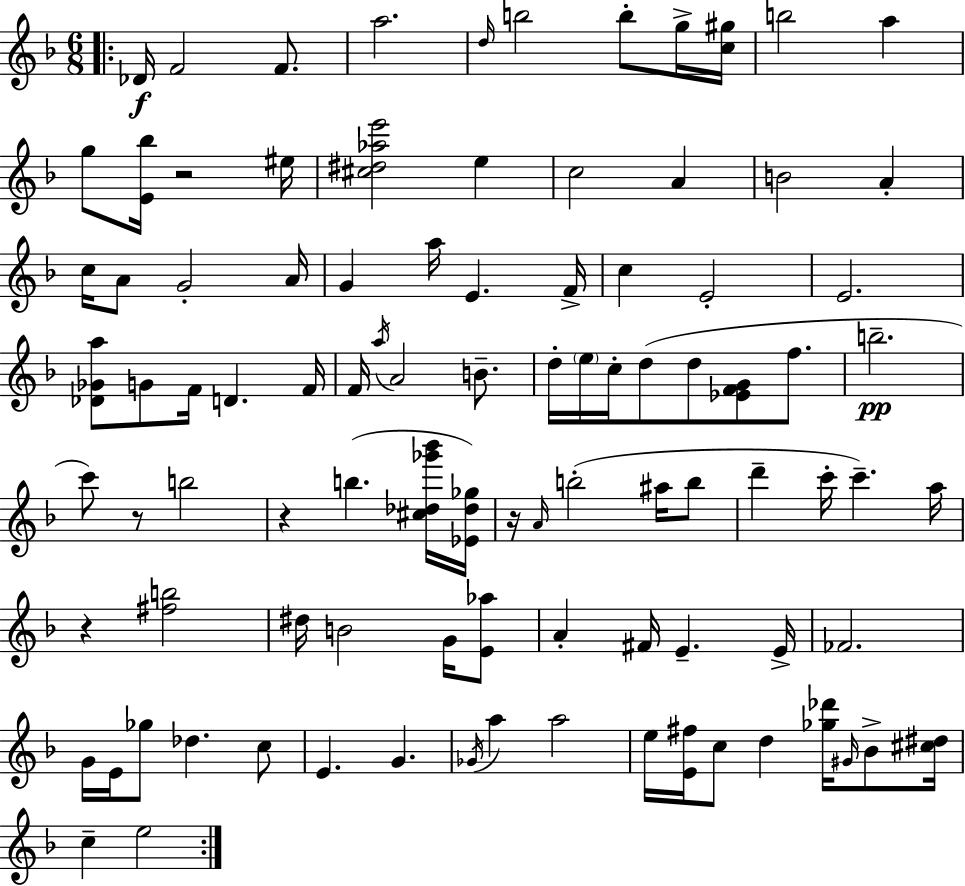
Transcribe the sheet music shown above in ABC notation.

X:1
T:
M:6/8
L:1/8
K:Dm
|: !f!_D/2 F4 F3/2 | a6 | {d/2} =b4 .=b !accent!g/2 [c^g]/2 | =b4 a2 |
g [Eb]/2 z4 ^e/2 | [^c^d_ae']4 e2 | c4 A2 | =B4 .A2 |
c/2 A .G4 A/2 | G2 a/2 E3 !accent!F/2 | c2 .E4 | E6 |
[_D_Ga] =G F/2 =D3 F/2 | F/2 {/a/2} A4 !tenuto!=B3/2 | .d/2 e/2 .c/2 (d d [_EFG] f3/2 | !pp!!tenuto!=b6 |
c') z =b4 | z2 (=b3 [^c_d_g'_b']/2 [_E_d_g]/2) | z/2 {A/2} (.=b4 ^a/2 =b | !tenuto!d'2 .c'/2 !tenuto!c'3) a/2 |
z2 [^f=b]4 | ^d/2 =B4 G/2 [E_a] | .A2 ^F/2 !tenuto!E3 !accent!E/2 | _F6 |
G/2 E/2 _g _d3 c | E3 G3 | {/_G/2} a2 a4 | e/2 [E^f]/2 c d2 [_g_d']/2 {^G/2} !accent!B [^c^d]/2 |
!tenuto!c2 e4 :|